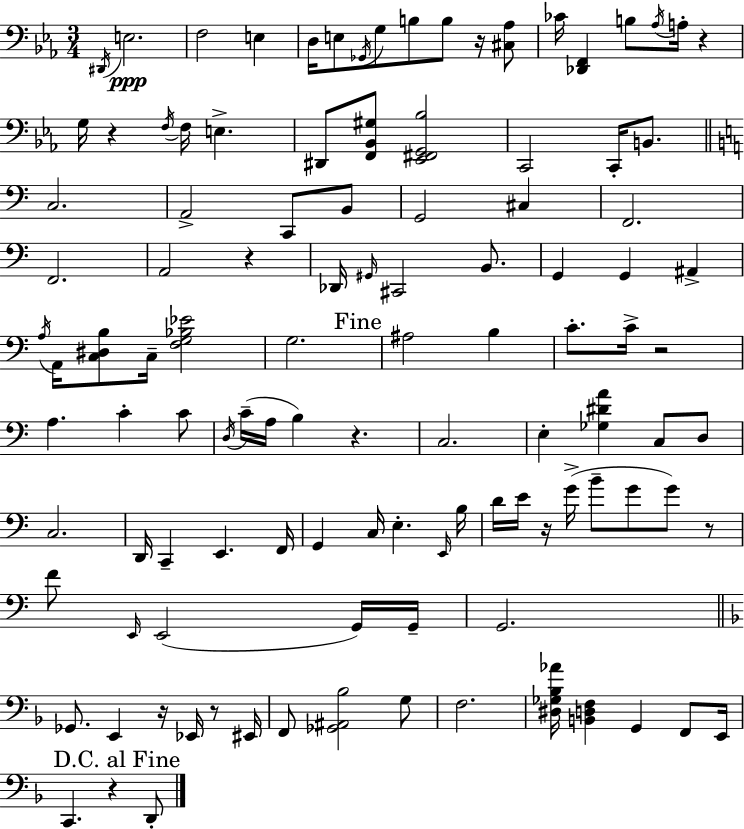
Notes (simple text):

{D#2/s} E3/h. F3/h E3/q D3/s E3/e {Gb2/s} G3/e B3/e B3/e R/s [C#3,Ab3]/e Cb4/s [Db2,F2]/q B3/e {Ab3/s} A3/s R/q G3/s R/q {F3/s} F3/s E3/q. D#2/e [F2,Bb2,G#3]/e [Eb2,F#2,G2,Bb3]/h C2/h C2/s B2/e. C3/h. A2/h C2/e B2/e G2/h C#3/q F2/h. F2/h. A2/h R/q Db2/s {G#2/s} C#2/h B2/e. G2/q G2/q A#2/q {A3/s} A2/s [C3,D#3,B3]/e C3/s [F3,G3,Bb3,Eb4]/h G3/h. A#3/h B3/q C4/e. C4/s R/h A3/q. C4/q C4/e {D3/s} C4/s A3/s B3/q R/q. C3/h. E3/q [Gb3,D#4,A4]/q C3/e D3/e C3/h. D2/s C2/q E2/q. F2/s G2/q C3/s E3/q. {E2/s} B3/s D4/s E4/s R/s G4/s B4/e G4/e G4/e R/e F4/e {E2/s} E2/h G2/s G2/s G2/h. Gb2/e. E2/q R/s Eb2/s R/e E#2/s F2/e [Gb2,A#2,Bb3]/h G3/e F3/h. [D#3,Gb3,Bb3,Ab4]/s [B2,D3,F3]/q G2/q F2/e E2/s C2/q. R/q D2/e